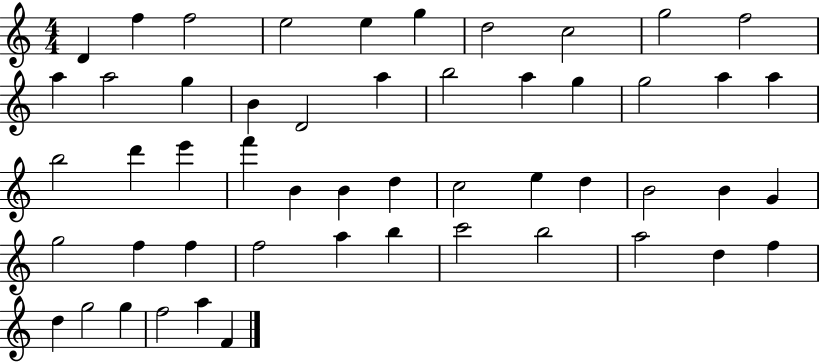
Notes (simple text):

D4/q F5/q F5/h E5/h E5/q G5/q D5/h C5/h G5/h F5/h A5/q A5/h G5/q B4/q D4/h A5/q B5/h A5/q G5/q G5/h A5/q A5/q B5/h D6/q E6/q F6/q B4/q B4/q D5/q C5/h E5/q D5/q B4/h B4/q G4/q G5/h F5/q F5/q F5/h A5/q B5/q C6/h B5/h A5/h D5/q F5/q D5/q G5/h G5/q F5/h A5/q F4/q